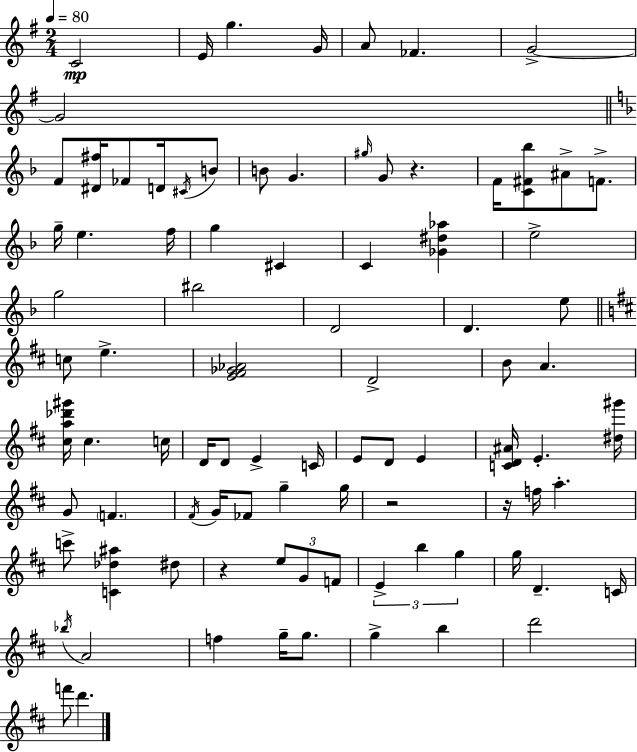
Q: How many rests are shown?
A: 4